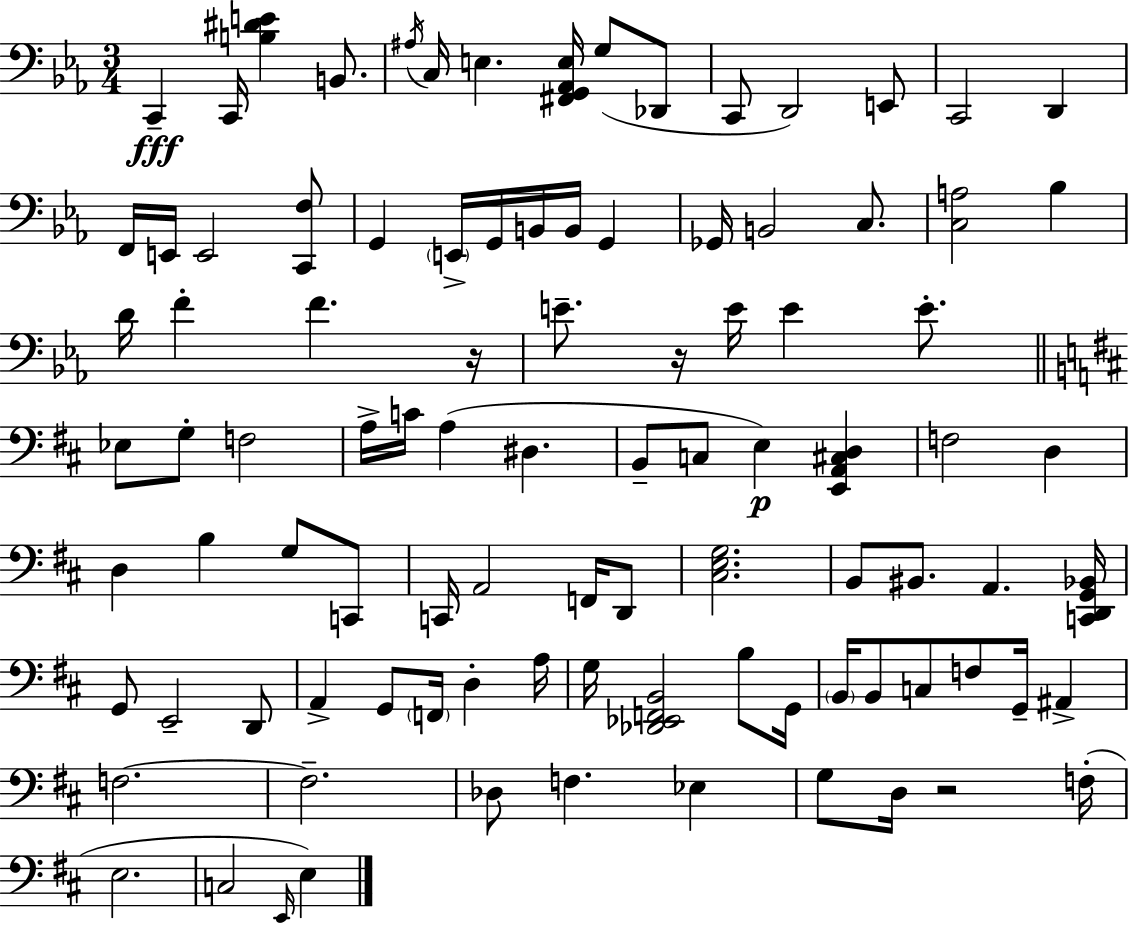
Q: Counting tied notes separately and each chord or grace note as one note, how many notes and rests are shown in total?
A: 96